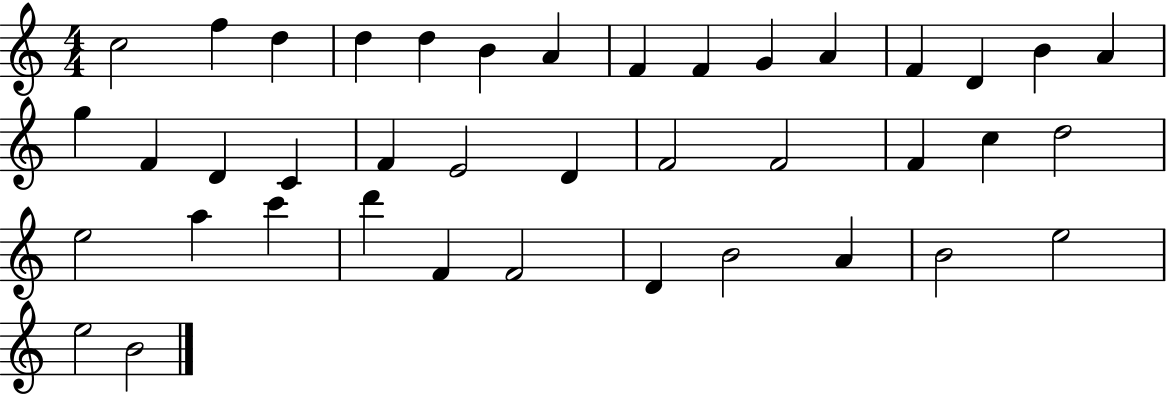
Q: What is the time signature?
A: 4/4